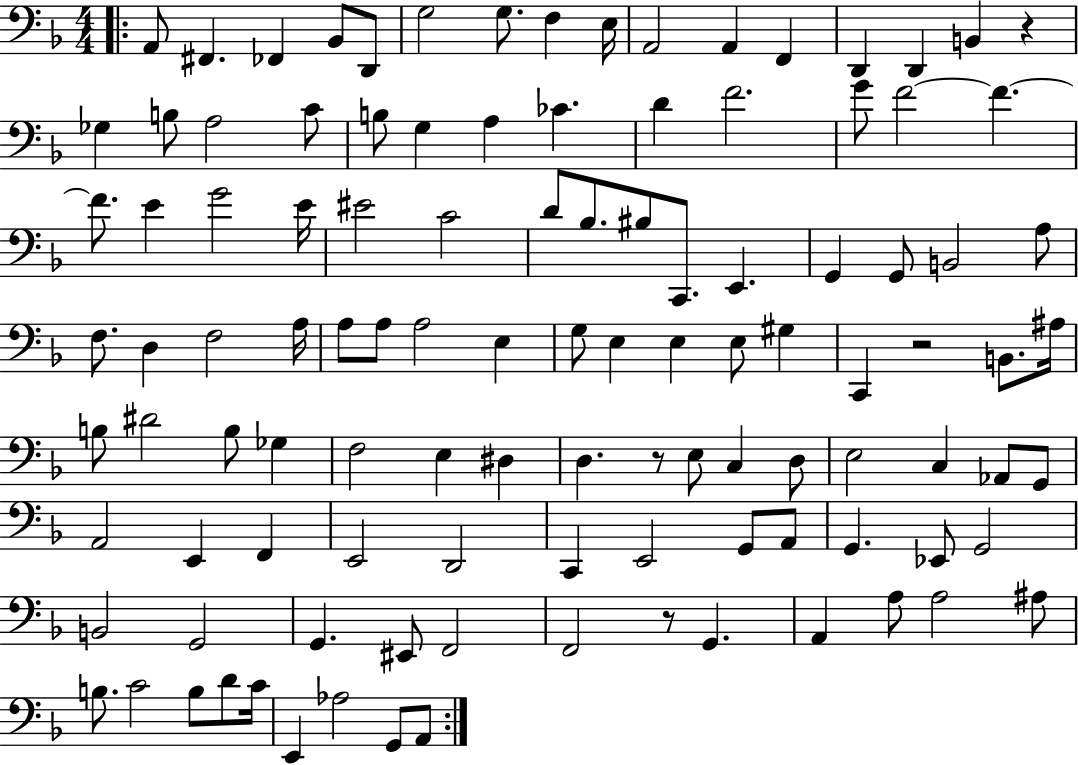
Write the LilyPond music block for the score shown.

{
  \clef bass
  \numericTimeSignature
  \time 4/4
  \key f \major
  \repeat volta 2 { \bar ".|:" a,8 fis,4. fes,4 bes,8 d,8 | g2 g8. f4 e16 | a,2 a,4 f,4 | d,4 d,4 b,4 r4 | \break ges4 b8 a2 c'8 | b8 g4 a4 ces'4. | d'4 f'2. | g'8 f'2~ f'4.~ | \break f'8. e'4 g'2 e'16 | eis'2 c'2 | d'8 bes8. bis8 c,8. e,4. | g,4 g,8 b,2 a8 | \break f8. d4 f2 a16 | a8 a8 a2 e4 | g8 e4 e4 e8 gis4 | c,4 r2 b,8. ais16 | \break b8 dis'2 b8 ges4 | f2 e4 dis4 | d4. r8 e8 c4 d8 | e2 c4 aes,8 g,8 | \break a,2 e,4 f,4 | e,2 d,2 | c,4 e,2 g,8 a,8 | g,4. ees,8 g,2 | \break b,2 g,2 | g,4. eis,8 f,2 | f,2 r8 g,4. | a,4 a8 a2 ais8 | \break b8. c'2 b8 d'8 c'16 | e,4 aes2 g,8 a,8 | }
}